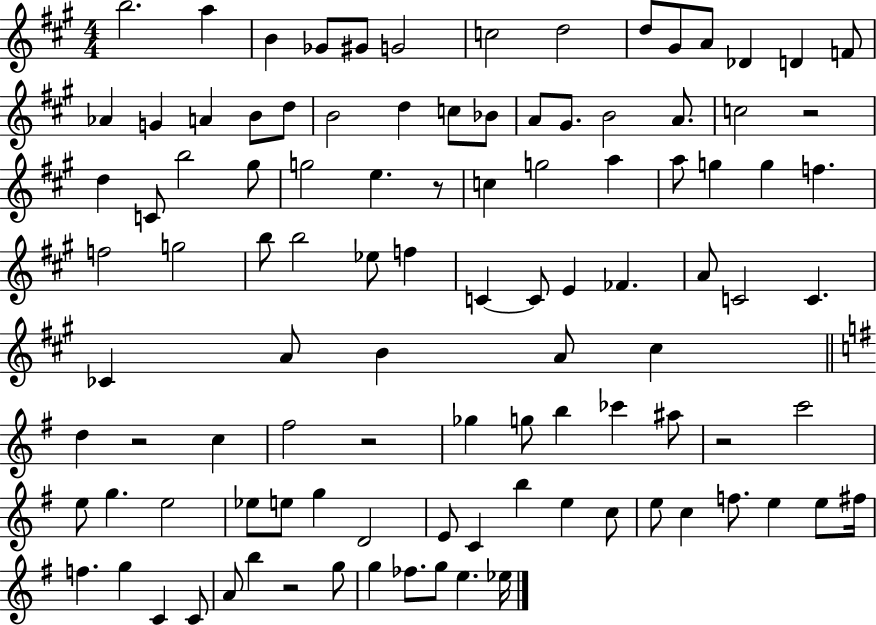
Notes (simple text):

B5/h. A5/q B4/q Gb4/e G#4/e G4/h C5/h D5/h D5/e G#4/e A4/e Db4/q D4/q F4/e Ab4/q G4/q A4/q B4/e D5/e B4/h D5/q C5/e Bb4/e A4/e G#4/e. B4/h A4/e. C5/h R/h D5/q C4/e B5/h G#5/e G5/h E5/q. R/e C5/q G5/h A5/q A5/e G5/q G5/q F5/q. F5/h G5/h B5/e B5/h Eb5/e F5/q C4/q C4/e E4/q Fb4/q. A4/e C4/h C4/q. Cb4/q A4/e B4/q A4/e C#5/q D5/q R/h C5/q F#5/h R/h Gb5/q G5/e B5/q Cb6/q A#5/e R/h C6/h E5/e G5/q. E5/h Eb5/e E5/e G5/q D4/h E4/e C4/q B5/q E5/q C5/e E5/e C5/q F5/e. E5/q E5/e F#5/s F5/q. G5/q C4/q C4/e A4/e B5/q R/h G5/e G5/q Fb5/e. G5/e E5/q. Eb5/s